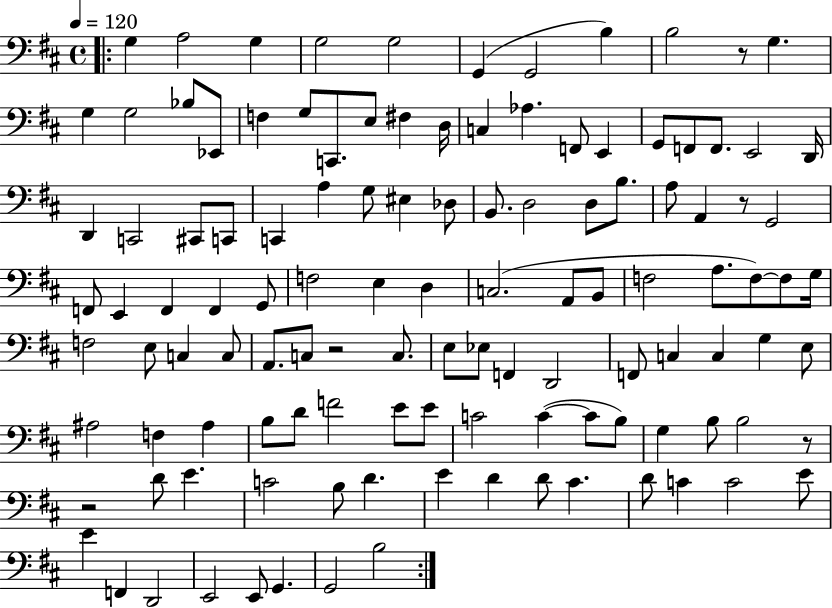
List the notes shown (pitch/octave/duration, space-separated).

G3/q A3/h G3/q G3/h G3/h G2/q G2/h B3/q B3/h R/e G3/q. G3/q G3/h Bb3/e Eb2/e F3/q G3/e C2/e. E3/e F#3/q D3/s C3/q Ab3/q. F2/e E2/q G2/e F2/e F2/e. E2/h D2/s D2/q C2/h C#2/e C2/e C2/q A3/q G3/e E#3/q Db3/e B2/e. D3/h D3/e B3/e. A3/e A2/q R/e G2/h F2/e E2/q F2/q F2/q G2/e F3/h E3/q D3/q C3/h. A2/e B2/e F3/h A3/e. F3/e F3/e G3/s F3/h E3/e C3/q C3/e A2/e. C3/e R/h C3/e. E3/e Eb3/e F2/q D2/h F2/e C3/q C3/q G3/q E3/e A#3/h F3/q A#3/q B3/e D4/e F4/h E4/e E4/e C4/h C4/q C4/e B3/e G3/q B3/e B3/h R/e R/h D4/e E4/q. C4/h B3/e D4/q. E4/q D4/q D4/e C#4/q. D4/e C4/q C4/h E4/e E4/q F2/q D2/h E2/h E2/e G2/q. G2/h B3/h